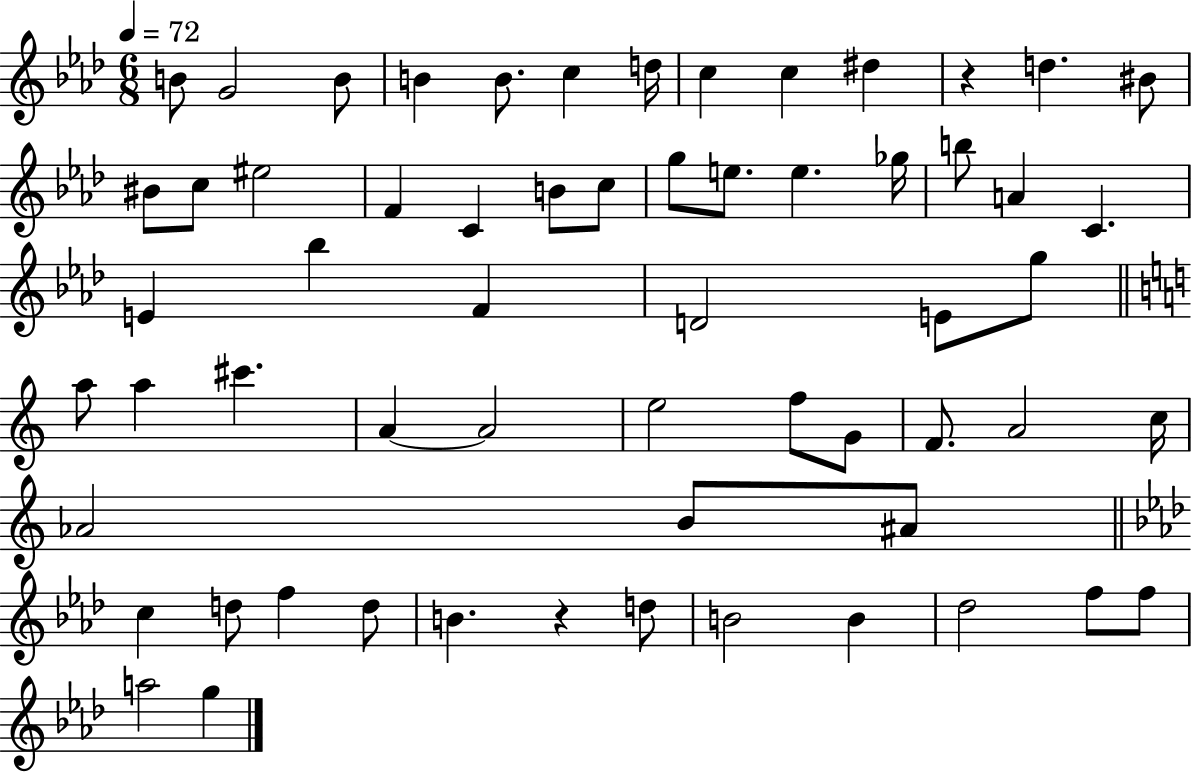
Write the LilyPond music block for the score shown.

{
  \clef treble
  \numericTimeSignature
  \time 6/8
  \key aes \major
  \tempo 4 = 72
  b'8 g'2 b'8 | b'4 b'8. c''4 d''16 | c''4 c''4 dis''4 | r4 d''4. bis'8 | \break bis'8 c''8 eis''2 | f'4 c'4 b'8 c''8 | g''8 e''8. e''4. ges''16 | b''8 a'4 c'4. | \break e'4 bes''4 f'4 | d'2 e'8 g''8 | \bar "||" \break \key a \minor a''8 a''4 cis'''4. | a'4~ a'2 | e''2 f''8 g'8 | f'8. a'2 c''16 | \break aes'2 b'8 ais'8 | \bar "||" \break \key aes \major c''4 d''8 f''4 d''8 | b'4. r4 d''8 | b'2 b'4 | des''2 f''8 f''8 | \break a''2 g''4 | \bar "|."
}